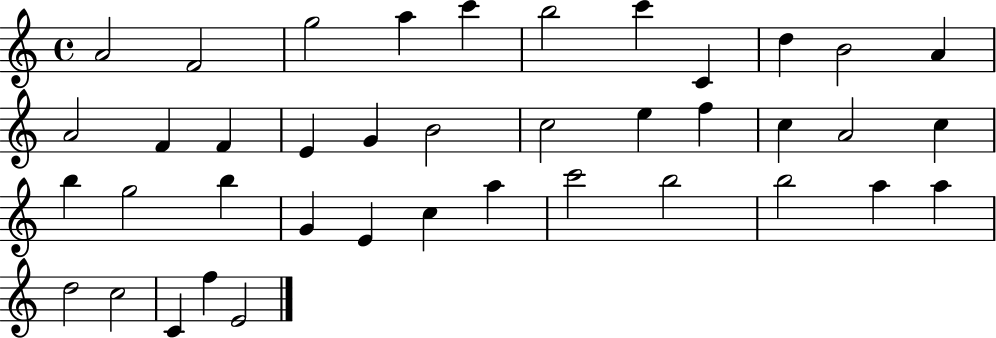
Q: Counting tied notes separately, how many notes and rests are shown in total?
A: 40